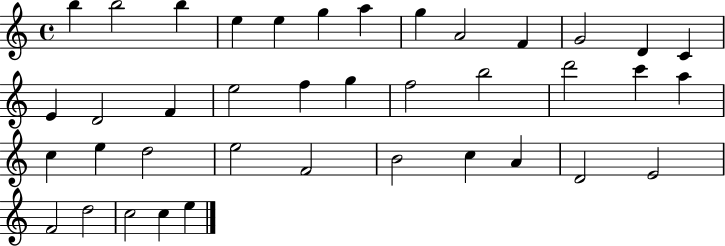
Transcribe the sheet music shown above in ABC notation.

X:1
T:
M:C
L:1/8
K:C
b2 b4 b2 | e2 e2 g2 a2 | g2 A4 F2 | G4 D2 C2 |
E2 D4 F2 | e4 f2 g2 | f4 b4 | d'4 c'2 a2 |
c2 e2 d4 | e4 F4 | B4 c2 A2 | D4 E4 |
F4 d4 | c4 c2 e2 |]